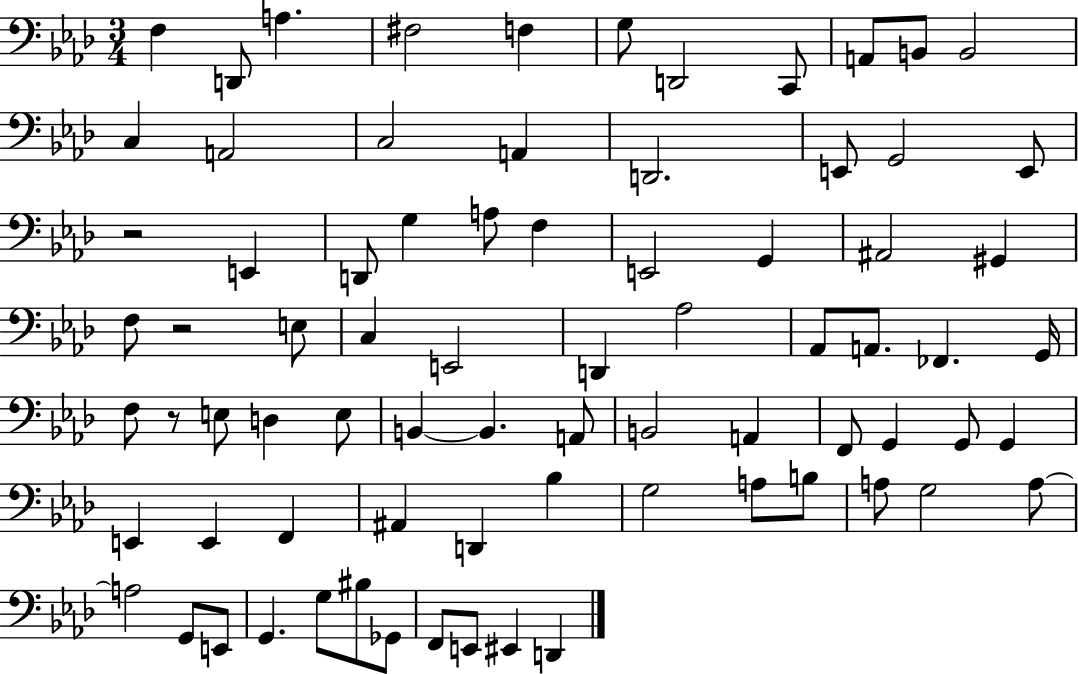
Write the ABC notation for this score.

X:1
T:
M:3/4
L:1/8
K:Ab clef=bass
F,2 =D,, =A,3 | ^F,4 =F,2 | G, =D,,4 C,, | =A,, =B,, =B,,4 |
C,2 =A,,4 | C,4 =A,,2 | =D,,6 | =E,, G,,4 =E,, |
z4 =E,,2 | =D,, G,2 =A, F,2 | =E,,4 G,,2 | ^A,,4 ^G,,2 |
F, z4 =E, | C,2 =E,,4 | =D,,2 A,4 | A,, =A,,3/2 _F,,3 G,,/2 |
F, z =E, =D,2 =E, | =B,,2- =B,,3 =A,, | =B,,4 =A,,2 | F,, G,,2 G,, G,,2 |
=E,,2 =E,,2 F,,2 | ^A,,2 =D,,2 B,2 | G,4 =A, =B, | =A, G,4 =A,- |
=A,4 G,, =E,, | G,,3 G, ^B, _G,, | F,, =E,, ^E,,2 =D,,2 |]